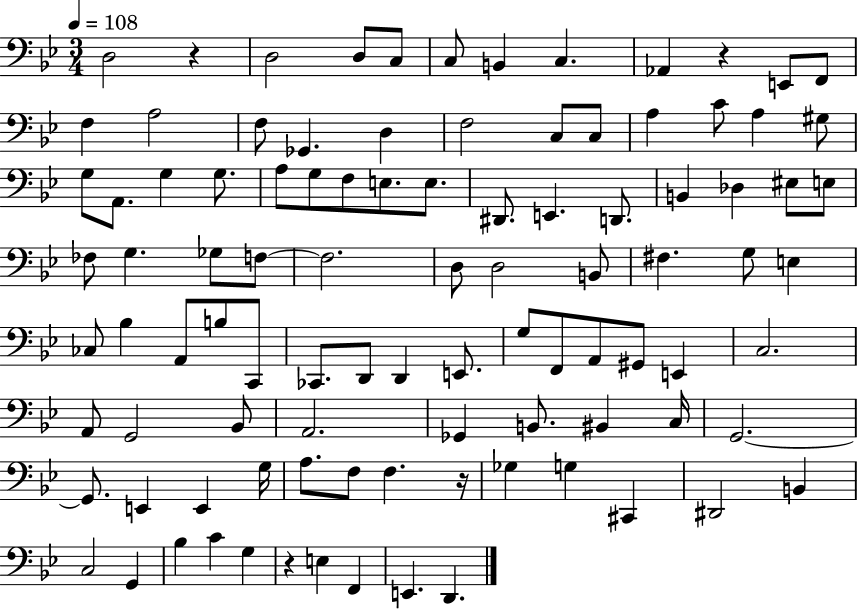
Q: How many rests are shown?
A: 4